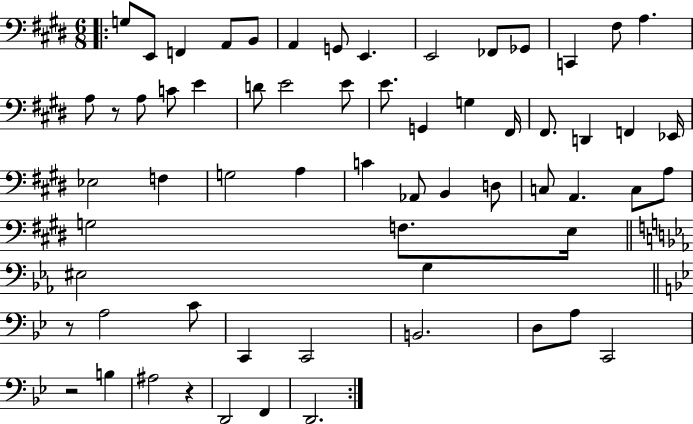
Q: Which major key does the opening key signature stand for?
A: E major